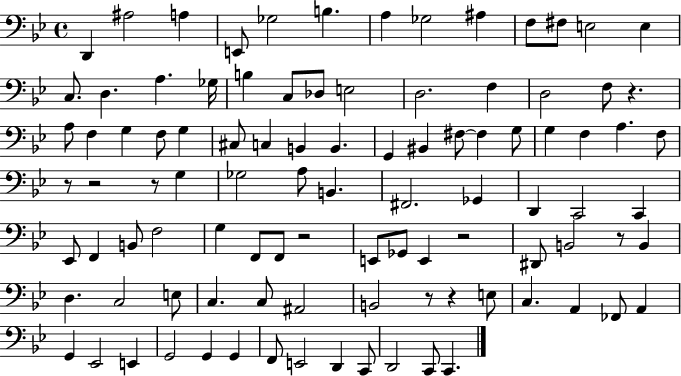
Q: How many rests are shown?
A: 9